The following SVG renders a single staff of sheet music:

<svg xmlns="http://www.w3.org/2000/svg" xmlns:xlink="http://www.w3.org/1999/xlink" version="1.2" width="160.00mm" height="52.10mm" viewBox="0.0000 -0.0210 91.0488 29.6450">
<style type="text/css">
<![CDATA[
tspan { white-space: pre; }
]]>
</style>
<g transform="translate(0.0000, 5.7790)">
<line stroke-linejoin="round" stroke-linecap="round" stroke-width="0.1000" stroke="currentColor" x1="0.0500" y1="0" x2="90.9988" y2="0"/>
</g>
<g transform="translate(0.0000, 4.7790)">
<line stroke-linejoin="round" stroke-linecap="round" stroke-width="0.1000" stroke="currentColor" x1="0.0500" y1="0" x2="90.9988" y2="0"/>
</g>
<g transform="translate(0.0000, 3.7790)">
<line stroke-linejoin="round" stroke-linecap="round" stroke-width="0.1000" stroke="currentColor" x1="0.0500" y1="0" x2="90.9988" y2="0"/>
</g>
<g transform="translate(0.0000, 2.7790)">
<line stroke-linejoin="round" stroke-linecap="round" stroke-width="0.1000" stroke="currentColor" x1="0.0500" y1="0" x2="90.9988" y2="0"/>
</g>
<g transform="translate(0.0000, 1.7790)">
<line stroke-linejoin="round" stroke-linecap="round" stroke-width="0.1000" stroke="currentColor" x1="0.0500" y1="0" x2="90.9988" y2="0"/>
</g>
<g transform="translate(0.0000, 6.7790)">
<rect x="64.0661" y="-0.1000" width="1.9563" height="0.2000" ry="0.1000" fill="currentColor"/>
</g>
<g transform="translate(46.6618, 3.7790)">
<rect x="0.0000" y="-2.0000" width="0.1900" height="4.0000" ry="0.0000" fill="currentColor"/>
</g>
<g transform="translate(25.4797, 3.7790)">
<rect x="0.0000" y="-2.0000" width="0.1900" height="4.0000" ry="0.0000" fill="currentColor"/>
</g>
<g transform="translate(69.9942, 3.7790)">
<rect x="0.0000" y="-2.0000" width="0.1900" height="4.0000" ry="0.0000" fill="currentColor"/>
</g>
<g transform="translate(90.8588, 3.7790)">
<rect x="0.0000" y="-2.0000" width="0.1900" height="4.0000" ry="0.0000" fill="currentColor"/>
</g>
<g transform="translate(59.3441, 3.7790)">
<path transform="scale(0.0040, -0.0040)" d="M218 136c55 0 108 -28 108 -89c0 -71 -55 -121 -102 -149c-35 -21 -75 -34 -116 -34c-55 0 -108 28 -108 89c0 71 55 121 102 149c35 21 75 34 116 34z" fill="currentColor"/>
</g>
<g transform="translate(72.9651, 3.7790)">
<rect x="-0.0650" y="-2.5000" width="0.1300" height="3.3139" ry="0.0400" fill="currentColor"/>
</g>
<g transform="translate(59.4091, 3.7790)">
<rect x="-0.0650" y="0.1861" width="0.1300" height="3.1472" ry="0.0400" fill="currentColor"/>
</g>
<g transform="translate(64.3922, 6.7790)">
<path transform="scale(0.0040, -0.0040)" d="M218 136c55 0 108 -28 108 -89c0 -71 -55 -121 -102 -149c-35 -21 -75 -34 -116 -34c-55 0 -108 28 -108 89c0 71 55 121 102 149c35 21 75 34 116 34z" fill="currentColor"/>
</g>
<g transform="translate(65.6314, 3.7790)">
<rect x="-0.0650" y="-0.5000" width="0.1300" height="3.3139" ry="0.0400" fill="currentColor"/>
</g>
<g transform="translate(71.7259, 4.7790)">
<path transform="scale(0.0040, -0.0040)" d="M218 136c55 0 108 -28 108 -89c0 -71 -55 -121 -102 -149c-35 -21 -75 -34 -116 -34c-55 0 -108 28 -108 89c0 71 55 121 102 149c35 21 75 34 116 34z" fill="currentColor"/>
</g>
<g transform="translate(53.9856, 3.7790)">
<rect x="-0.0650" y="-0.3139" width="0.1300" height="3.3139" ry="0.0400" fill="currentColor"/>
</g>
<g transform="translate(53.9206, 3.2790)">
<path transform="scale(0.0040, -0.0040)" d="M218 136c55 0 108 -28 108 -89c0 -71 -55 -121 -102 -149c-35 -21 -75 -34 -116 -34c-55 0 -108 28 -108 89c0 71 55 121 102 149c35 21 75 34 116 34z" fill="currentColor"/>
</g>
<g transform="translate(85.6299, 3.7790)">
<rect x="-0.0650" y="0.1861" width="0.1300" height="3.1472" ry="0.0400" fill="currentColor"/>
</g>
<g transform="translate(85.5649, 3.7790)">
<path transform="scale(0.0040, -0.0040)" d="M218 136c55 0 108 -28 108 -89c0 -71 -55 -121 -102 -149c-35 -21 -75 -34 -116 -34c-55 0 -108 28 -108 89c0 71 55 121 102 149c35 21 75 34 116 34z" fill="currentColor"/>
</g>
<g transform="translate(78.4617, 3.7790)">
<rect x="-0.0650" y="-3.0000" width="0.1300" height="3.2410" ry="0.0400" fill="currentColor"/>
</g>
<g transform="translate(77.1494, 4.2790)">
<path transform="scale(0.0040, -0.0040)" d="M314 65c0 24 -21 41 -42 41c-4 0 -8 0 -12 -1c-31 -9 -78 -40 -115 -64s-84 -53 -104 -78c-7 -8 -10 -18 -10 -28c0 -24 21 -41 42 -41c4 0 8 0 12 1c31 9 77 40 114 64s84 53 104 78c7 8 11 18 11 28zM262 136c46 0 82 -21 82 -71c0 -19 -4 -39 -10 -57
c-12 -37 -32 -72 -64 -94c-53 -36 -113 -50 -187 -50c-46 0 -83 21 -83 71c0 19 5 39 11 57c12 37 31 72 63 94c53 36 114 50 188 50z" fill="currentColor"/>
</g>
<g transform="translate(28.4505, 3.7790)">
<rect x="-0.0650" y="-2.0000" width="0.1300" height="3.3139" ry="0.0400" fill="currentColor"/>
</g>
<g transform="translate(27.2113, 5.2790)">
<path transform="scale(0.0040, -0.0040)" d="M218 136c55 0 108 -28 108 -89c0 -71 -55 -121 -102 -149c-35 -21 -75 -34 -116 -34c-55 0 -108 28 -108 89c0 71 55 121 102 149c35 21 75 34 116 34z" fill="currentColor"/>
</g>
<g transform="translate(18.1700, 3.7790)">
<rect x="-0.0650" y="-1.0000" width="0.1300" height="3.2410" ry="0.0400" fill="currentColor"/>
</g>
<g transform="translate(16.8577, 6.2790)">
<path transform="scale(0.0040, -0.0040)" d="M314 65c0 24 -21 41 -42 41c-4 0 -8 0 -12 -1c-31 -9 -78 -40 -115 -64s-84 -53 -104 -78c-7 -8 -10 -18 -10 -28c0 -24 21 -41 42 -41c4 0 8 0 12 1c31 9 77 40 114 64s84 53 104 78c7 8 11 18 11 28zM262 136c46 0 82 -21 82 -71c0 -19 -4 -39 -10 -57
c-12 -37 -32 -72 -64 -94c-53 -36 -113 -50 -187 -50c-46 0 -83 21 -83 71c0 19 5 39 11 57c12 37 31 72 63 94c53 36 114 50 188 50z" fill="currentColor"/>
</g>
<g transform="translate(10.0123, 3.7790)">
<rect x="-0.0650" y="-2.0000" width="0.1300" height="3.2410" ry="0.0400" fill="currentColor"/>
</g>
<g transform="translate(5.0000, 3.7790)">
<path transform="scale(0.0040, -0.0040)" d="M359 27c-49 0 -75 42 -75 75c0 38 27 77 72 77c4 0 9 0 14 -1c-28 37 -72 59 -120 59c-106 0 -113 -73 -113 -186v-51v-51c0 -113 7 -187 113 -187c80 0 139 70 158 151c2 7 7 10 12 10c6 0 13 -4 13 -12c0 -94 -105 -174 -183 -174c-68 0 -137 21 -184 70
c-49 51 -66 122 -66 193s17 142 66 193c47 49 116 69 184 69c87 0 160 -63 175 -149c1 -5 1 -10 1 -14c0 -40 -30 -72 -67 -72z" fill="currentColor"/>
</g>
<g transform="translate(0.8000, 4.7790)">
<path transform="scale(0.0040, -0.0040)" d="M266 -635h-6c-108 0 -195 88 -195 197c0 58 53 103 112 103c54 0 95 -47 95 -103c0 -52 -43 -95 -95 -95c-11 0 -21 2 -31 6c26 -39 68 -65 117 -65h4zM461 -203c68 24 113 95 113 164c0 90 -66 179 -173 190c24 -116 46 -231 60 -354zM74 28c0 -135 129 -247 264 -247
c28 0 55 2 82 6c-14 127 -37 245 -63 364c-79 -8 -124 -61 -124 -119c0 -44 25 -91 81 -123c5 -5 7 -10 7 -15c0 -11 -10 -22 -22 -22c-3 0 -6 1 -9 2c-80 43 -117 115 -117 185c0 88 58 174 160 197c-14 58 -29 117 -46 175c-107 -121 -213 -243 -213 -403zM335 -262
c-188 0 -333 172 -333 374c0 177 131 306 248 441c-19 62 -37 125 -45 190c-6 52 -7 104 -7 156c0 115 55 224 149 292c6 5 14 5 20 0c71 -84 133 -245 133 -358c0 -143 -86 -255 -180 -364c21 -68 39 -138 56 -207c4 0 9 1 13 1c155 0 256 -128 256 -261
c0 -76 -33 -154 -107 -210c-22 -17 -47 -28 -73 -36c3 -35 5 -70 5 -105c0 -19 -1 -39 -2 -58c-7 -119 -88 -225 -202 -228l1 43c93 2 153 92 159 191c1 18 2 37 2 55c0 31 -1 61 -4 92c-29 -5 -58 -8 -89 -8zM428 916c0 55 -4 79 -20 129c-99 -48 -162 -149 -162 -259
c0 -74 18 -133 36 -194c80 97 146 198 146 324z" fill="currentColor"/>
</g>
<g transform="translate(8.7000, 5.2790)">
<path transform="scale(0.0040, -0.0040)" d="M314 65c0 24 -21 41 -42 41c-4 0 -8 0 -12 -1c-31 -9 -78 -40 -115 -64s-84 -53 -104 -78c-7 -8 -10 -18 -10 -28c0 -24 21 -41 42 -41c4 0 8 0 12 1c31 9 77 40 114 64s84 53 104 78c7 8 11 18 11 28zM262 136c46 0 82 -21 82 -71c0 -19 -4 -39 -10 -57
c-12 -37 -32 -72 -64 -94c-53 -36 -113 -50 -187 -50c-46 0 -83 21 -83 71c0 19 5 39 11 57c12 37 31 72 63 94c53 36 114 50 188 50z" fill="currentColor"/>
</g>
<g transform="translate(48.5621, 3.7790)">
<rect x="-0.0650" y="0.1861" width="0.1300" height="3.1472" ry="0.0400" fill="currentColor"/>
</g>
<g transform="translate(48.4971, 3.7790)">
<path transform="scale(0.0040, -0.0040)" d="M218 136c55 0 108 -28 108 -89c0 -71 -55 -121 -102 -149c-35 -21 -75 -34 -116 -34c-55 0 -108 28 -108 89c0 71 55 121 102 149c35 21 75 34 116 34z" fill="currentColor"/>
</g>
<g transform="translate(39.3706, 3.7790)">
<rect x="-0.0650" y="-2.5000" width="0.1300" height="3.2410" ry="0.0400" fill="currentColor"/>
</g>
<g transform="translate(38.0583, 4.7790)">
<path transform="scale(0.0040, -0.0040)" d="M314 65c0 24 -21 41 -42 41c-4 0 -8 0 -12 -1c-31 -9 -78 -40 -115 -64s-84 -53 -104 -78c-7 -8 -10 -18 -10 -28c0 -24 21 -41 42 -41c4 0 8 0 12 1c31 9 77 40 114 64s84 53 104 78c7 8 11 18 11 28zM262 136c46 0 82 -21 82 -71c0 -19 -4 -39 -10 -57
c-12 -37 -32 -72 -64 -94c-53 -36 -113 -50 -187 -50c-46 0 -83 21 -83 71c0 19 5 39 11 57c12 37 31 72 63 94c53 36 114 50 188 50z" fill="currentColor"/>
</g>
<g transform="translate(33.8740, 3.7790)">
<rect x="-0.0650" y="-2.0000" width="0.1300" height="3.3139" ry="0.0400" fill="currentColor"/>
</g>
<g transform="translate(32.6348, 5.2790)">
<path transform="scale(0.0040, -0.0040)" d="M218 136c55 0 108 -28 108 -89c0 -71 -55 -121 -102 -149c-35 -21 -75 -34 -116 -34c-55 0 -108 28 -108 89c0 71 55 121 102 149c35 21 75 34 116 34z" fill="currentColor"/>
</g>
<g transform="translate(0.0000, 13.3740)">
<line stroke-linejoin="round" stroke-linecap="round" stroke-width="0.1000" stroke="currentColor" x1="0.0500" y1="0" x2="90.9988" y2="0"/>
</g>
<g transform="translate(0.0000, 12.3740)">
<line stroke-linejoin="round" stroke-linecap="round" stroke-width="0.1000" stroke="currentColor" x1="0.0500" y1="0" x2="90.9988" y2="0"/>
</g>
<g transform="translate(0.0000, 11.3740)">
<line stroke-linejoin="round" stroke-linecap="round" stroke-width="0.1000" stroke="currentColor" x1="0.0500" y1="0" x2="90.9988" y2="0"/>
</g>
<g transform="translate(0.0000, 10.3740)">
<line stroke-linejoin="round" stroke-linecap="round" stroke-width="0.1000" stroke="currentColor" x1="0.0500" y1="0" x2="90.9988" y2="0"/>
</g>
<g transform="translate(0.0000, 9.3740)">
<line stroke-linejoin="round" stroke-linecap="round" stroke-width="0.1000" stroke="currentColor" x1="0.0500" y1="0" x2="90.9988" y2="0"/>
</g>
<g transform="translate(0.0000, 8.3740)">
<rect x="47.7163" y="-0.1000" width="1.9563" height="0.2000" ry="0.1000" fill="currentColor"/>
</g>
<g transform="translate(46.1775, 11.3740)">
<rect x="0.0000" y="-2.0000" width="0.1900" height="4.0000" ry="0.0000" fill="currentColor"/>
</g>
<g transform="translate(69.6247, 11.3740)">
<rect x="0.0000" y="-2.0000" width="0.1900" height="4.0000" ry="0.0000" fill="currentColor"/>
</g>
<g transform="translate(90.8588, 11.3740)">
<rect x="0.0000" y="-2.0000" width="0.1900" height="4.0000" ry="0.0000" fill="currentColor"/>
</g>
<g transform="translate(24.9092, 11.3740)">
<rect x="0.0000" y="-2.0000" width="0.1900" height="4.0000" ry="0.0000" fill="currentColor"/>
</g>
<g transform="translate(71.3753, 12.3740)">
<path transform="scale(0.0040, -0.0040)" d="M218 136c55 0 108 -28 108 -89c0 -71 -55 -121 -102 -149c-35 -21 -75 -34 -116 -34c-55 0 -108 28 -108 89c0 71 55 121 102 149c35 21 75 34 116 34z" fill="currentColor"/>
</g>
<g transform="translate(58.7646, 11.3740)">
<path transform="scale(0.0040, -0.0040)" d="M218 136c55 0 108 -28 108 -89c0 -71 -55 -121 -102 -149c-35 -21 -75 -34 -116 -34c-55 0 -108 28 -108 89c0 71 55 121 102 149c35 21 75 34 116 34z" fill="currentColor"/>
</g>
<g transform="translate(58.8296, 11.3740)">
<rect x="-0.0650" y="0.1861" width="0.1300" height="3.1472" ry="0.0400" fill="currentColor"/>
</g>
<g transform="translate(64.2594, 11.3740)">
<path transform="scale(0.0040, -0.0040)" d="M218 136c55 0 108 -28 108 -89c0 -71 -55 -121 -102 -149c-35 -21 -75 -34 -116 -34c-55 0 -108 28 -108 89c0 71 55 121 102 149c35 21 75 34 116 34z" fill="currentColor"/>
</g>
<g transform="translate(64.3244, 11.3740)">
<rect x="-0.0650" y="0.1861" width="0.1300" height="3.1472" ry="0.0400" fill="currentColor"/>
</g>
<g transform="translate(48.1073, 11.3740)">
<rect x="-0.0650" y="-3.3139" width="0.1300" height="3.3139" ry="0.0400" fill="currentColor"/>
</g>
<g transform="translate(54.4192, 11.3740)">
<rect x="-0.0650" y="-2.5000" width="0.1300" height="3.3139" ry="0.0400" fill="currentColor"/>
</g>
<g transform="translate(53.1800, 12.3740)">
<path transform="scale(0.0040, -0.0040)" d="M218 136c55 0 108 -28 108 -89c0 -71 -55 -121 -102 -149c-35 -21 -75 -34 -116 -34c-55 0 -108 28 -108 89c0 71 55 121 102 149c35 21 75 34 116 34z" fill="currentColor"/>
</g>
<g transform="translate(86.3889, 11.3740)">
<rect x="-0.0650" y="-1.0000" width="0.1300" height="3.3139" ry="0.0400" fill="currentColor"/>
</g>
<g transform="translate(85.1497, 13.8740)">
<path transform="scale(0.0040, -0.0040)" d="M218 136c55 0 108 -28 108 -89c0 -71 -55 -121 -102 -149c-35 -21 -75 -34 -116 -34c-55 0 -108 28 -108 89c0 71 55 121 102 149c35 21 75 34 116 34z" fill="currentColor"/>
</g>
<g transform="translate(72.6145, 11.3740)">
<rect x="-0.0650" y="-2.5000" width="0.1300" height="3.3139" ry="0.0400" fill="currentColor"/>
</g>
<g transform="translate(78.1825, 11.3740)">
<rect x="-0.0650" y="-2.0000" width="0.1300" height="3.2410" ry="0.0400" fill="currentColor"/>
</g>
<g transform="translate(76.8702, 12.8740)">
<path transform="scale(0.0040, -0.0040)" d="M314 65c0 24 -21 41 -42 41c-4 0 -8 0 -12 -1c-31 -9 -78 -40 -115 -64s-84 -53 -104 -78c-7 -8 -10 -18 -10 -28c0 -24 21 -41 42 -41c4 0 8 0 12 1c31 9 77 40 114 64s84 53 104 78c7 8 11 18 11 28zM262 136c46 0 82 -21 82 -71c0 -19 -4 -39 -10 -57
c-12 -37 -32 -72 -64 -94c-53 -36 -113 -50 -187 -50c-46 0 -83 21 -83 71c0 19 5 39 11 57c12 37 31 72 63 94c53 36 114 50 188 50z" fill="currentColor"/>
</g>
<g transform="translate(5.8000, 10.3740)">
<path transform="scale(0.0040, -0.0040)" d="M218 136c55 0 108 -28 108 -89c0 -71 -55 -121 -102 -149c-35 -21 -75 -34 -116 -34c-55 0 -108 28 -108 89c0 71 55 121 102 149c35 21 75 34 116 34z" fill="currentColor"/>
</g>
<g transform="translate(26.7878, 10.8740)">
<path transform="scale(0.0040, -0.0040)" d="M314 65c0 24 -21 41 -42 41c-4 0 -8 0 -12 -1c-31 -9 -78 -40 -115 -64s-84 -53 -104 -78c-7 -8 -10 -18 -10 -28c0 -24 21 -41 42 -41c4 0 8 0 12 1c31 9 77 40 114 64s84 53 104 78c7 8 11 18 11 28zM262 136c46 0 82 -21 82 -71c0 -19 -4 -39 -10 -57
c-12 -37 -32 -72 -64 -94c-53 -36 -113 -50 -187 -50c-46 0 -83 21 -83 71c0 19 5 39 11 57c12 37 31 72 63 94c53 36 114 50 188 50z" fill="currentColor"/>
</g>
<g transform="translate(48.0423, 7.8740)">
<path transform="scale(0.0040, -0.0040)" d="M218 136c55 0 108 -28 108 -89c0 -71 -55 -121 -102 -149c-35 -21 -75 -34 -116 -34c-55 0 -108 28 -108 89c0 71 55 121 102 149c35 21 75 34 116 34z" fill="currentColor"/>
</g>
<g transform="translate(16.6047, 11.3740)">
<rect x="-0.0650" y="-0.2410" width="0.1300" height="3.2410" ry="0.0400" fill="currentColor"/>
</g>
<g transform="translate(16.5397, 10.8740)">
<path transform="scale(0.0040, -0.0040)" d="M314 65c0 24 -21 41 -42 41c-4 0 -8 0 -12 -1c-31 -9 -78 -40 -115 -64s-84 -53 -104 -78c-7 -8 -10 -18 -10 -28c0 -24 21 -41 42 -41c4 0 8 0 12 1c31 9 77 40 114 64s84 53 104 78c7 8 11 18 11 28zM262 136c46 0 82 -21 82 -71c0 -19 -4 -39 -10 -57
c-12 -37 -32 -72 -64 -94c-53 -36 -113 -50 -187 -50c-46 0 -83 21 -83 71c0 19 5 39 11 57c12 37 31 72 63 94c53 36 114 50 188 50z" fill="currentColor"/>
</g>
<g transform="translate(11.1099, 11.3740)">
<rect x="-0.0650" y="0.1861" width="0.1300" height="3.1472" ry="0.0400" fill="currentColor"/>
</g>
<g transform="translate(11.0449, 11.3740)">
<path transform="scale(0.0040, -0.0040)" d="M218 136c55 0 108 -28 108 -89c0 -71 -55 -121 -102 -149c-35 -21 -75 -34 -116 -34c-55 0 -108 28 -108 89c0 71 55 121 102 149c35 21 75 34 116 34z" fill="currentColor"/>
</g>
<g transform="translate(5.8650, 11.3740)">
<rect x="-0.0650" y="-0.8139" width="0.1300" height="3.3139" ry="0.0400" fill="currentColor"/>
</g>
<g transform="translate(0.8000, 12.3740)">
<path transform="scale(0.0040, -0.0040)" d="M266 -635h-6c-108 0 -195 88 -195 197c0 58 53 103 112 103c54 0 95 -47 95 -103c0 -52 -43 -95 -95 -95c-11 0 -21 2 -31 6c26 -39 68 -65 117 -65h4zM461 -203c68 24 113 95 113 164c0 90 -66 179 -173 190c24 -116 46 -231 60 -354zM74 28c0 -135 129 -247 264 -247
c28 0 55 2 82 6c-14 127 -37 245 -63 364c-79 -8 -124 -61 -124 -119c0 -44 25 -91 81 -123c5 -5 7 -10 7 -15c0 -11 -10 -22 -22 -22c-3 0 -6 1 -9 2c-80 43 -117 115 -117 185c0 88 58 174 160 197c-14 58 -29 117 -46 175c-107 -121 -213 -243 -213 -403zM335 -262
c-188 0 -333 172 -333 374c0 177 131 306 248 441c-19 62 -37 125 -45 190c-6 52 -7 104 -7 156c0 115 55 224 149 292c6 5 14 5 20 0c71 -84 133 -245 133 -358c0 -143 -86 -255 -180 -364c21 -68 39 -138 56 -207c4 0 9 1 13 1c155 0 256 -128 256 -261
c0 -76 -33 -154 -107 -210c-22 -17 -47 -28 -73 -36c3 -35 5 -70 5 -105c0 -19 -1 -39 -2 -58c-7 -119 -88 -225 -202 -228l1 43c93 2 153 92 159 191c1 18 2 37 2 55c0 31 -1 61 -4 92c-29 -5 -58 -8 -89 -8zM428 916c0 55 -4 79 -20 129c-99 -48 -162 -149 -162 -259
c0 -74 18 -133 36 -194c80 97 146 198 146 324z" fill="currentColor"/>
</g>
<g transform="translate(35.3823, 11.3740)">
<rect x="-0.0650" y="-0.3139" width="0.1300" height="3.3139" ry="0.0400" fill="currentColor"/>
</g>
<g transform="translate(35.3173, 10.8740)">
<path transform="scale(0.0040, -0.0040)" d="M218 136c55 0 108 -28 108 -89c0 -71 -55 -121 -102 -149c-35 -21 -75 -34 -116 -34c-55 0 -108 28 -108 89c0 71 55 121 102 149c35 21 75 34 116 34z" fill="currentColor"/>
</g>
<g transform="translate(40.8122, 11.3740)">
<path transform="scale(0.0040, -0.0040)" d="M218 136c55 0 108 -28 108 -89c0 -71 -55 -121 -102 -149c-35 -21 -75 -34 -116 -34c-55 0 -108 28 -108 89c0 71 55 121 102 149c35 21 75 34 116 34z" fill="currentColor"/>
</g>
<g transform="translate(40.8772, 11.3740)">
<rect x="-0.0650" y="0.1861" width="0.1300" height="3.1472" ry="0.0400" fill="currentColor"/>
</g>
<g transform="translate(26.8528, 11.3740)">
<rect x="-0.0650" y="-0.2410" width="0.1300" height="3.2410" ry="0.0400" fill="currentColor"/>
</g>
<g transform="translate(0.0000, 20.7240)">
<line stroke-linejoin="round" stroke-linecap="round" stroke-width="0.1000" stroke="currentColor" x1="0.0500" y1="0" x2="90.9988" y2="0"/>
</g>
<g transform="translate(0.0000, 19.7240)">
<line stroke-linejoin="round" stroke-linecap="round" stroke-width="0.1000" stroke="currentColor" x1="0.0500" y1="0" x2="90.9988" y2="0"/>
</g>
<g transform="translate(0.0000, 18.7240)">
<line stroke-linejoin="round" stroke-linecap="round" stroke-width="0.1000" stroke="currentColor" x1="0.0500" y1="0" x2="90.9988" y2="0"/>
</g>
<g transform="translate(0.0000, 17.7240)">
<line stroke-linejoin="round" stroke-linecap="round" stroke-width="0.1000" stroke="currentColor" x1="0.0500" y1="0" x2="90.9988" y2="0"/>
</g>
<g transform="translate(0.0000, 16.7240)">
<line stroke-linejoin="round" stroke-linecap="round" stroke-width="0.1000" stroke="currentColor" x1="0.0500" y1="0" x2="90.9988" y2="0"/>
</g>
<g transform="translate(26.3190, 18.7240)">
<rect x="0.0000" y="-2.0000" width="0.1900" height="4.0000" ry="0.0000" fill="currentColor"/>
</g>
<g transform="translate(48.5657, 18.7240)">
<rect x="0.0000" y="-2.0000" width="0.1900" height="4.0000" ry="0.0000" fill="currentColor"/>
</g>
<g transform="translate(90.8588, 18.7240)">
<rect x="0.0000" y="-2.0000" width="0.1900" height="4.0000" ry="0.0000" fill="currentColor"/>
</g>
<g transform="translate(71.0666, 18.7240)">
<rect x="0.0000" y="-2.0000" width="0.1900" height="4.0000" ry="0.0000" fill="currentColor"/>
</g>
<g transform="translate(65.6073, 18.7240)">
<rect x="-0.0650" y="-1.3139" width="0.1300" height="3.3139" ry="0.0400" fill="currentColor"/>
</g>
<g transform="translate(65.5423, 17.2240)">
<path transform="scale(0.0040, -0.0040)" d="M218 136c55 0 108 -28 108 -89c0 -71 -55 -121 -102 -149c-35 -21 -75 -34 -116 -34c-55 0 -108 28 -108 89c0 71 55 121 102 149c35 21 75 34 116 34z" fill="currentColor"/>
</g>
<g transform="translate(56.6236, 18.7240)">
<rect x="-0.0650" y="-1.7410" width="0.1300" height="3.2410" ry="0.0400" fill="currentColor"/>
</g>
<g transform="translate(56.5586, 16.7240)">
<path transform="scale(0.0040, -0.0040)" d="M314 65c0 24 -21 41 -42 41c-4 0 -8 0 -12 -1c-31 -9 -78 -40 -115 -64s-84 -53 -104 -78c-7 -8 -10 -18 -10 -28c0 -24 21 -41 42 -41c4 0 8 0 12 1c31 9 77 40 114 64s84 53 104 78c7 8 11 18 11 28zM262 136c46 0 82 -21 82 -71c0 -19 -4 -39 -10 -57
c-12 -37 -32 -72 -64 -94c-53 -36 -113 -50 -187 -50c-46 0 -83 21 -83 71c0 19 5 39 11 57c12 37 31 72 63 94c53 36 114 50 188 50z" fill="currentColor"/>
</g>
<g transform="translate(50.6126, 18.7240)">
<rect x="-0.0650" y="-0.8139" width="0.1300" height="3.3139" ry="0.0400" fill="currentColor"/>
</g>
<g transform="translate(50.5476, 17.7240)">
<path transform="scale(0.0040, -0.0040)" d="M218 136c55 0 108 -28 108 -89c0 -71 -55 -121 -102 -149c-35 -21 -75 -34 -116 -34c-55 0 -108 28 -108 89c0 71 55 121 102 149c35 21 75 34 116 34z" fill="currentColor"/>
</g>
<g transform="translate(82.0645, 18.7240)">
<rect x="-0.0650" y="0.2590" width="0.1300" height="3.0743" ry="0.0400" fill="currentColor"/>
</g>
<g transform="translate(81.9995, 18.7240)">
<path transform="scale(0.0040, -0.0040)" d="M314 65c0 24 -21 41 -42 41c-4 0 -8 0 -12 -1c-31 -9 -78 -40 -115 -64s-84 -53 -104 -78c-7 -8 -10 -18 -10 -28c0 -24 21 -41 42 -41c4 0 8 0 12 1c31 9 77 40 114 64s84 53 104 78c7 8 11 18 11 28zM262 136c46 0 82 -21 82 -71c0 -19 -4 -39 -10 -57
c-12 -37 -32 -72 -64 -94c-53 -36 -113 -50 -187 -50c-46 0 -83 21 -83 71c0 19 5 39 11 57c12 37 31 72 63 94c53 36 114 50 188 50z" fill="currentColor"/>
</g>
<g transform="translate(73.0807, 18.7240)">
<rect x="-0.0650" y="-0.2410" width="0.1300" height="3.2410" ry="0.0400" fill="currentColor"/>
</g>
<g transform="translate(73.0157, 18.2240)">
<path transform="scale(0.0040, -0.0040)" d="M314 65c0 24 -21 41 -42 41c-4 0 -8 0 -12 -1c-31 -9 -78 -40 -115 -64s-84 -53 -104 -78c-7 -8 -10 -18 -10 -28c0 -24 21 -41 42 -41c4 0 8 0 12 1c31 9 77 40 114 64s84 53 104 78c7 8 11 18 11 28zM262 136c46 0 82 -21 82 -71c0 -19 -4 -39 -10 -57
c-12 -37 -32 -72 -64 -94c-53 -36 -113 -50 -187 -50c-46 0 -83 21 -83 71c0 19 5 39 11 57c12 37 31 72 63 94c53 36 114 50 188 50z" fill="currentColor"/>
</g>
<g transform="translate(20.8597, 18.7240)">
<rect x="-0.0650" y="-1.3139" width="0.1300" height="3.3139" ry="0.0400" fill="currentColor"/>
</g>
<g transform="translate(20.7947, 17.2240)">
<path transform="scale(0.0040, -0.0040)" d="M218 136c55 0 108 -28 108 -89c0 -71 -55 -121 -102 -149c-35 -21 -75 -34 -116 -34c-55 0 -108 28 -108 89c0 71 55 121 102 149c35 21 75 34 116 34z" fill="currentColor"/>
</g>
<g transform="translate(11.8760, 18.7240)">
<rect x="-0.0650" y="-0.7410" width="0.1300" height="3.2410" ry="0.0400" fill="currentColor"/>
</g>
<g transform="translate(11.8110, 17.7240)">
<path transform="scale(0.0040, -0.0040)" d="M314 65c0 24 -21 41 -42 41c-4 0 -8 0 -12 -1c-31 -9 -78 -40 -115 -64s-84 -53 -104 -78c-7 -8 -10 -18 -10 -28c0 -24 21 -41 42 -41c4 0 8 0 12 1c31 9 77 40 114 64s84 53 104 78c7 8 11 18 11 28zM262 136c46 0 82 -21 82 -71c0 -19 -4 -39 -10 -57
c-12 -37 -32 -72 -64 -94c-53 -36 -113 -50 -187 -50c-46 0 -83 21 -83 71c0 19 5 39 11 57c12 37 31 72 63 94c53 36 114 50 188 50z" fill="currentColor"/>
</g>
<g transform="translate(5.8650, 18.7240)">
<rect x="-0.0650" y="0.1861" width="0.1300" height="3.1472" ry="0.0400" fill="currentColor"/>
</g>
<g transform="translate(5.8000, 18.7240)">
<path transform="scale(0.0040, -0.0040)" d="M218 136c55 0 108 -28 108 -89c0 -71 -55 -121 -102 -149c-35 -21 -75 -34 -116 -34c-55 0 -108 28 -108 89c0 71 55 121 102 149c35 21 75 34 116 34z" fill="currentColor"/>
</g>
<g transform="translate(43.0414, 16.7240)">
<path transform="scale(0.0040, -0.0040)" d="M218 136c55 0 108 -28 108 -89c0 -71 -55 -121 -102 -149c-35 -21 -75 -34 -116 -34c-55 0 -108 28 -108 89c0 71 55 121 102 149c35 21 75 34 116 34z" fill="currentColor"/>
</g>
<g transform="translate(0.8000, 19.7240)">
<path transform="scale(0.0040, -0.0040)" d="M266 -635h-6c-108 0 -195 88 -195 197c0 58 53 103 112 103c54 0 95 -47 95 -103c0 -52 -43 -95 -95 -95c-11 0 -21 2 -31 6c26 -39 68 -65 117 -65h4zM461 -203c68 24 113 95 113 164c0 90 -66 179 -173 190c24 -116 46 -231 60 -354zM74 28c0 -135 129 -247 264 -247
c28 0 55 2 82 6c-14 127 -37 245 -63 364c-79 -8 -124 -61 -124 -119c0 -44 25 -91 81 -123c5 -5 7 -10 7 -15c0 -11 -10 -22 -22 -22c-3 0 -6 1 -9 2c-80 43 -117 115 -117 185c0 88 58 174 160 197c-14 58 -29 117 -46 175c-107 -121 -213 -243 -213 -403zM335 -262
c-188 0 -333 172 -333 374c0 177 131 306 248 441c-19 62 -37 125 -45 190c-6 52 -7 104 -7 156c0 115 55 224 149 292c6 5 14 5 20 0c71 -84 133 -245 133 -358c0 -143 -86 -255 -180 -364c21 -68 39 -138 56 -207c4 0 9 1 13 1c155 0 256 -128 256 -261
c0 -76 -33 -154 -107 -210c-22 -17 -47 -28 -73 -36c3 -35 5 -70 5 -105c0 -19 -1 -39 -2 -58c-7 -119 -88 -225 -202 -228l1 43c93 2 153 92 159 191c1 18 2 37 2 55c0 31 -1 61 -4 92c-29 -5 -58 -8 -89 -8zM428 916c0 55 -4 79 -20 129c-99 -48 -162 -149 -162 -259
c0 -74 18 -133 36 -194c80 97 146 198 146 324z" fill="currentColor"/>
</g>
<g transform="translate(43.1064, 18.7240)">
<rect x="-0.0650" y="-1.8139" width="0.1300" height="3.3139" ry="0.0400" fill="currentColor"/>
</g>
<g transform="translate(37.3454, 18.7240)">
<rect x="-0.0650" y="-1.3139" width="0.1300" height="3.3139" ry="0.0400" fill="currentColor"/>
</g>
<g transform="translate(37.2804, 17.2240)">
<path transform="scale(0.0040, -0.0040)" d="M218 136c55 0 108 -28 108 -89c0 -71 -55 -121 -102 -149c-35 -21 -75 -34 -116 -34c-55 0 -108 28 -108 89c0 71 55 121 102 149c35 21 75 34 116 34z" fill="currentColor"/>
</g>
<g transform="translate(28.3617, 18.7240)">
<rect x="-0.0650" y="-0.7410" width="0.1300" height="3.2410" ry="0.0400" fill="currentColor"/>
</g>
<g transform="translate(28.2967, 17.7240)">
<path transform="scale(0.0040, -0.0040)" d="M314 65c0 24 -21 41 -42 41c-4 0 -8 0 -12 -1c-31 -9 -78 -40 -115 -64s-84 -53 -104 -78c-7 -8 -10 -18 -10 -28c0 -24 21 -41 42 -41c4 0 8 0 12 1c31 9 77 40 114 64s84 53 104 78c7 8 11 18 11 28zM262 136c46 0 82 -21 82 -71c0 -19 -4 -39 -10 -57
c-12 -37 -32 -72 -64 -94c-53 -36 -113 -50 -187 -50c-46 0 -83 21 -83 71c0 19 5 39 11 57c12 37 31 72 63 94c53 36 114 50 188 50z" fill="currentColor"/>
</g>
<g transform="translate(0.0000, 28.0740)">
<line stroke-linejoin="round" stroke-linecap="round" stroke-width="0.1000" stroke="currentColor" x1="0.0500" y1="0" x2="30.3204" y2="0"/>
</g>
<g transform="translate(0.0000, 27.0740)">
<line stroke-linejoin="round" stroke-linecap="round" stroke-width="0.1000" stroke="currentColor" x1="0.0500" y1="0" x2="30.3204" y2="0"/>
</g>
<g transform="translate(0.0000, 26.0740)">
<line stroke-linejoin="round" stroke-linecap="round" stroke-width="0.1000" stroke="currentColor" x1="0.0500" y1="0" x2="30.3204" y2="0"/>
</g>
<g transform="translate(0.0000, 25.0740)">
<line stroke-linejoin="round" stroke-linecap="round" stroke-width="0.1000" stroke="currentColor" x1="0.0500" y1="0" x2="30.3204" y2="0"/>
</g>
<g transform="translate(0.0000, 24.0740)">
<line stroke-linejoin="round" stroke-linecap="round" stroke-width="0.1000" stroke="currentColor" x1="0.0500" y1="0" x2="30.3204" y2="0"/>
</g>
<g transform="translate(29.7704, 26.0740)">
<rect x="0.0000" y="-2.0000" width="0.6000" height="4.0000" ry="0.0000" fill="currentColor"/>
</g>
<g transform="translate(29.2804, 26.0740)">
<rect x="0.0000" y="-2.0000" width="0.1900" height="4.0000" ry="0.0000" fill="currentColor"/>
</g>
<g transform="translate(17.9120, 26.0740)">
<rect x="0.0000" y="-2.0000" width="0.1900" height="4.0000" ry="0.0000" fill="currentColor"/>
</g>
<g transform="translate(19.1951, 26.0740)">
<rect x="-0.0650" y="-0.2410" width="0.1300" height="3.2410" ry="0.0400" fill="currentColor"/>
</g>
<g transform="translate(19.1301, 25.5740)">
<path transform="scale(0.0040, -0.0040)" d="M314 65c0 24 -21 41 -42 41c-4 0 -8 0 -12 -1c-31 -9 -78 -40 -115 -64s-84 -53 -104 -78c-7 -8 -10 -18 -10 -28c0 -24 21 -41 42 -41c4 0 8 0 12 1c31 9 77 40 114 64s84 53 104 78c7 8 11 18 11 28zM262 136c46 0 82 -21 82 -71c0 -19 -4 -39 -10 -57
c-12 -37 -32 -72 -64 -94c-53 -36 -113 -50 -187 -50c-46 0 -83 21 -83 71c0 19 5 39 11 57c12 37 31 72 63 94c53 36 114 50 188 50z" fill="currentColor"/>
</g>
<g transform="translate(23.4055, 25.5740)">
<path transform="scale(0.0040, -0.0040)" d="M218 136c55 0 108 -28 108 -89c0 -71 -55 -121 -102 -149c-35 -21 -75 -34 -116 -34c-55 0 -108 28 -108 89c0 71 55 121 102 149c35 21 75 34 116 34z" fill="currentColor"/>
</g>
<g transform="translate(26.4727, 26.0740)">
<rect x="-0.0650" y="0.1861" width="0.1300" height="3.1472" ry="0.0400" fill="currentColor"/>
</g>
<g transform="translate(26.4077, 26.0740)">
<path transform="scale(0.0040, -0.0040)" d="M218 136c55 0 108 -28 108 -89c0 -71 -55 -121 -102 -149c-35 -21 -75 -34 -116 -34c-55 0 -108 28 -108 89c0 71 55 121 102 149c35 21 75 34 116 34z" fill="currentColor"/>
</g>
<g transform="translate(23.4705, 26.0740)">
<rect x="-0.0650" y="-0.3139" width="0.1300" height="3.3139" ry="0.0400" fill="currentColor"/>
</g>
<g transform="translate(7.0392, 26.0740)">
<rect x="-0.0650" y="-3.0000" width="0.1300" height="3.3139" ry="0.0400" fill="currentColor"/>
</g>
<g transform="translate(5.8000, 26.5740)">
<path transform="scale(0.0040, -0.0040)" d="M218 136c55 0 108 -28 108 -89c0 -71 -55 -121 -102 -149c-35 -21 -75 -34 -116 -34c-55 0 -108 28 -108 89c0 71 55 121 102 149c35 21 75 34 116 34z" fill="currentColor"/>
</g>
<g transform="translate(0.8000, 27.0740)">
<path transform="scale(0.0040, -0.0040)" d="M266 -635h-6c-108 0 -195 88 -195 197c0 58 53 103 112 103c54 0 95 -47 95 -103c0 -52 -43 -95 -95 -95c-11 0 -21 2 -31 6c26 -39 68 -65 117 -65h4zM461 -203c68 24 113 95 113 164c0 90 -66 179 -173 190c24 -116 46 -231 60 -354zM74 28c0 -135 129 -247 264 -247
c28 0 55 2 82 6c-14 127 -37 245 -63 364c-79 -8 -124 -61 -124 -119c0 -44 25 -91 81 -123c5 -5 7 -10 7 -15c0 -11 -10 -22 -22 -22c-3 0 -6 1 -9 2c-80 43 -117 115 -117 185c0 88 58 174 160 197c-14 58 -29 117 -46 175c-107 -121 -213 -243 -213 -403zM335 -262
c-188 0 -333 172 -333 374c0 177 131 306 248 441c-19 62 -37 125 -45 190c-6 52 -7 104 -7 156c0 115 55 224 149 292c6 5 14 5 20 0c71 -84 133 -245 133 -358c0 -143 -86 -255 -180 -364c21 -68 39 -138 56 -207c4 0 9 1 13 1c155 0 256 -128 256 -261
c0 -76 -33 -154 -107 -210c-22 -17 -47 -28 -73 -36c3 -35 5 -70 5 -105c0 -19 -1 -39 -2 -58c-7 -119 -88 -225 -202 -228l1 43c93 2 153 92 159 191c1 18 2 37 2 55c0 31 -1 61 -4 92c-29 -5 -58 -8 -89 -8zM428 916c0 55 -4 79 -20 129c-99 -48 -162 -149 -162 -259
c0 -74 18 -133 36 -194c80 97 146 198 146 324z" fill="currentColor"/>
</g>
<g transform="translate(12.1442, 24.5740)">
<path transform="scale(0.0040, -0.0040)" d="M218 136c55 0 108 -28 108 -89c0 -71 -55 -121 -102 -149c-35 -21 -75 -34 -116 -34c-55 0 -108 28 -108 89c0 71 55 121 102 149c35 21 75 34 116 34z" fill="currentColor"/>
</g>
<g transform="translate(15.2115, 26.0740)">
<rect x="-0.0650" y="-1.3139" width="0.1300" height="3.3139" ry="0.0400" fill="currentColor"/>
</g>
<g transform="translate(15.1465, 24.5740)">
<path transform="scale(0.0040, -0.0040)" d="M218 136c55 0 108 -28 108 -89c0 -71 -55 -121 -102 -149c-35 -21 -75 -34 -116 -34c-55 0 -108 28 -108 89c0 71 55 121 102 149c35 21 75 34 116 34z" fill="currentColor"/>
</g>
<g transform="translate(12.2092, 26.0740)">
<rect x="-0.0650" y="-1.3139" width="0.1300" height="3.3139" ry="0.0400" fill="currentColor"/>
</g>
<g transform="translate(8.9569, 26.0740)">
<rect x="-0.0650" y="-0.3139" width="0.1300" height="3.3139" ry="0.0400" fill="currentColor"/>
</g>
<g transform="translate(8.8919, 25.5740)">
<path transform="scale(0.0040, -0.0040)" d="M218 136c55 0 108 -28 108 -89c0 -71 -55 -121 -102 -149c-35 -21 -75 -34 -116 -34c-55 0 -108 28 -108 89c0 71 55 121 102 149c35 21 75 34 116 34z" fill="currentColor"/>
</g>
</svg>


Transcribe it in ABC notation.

X:1
T:
M:C
L:1/8
K:C
F4 D4 | F2 F2 G4 | B2 c2 B2 C2 | G2 A4 B2 |
d2 B2 c4 | c4 c2 B2 | b2 G2 B2 B2 | G2 F4 D2 |
B2 d4 e2 | d4 e2 f2 | d2 f4 e2 | c4 B4 |
A2 c2 e2 e2 | c4 c2 B2 |]